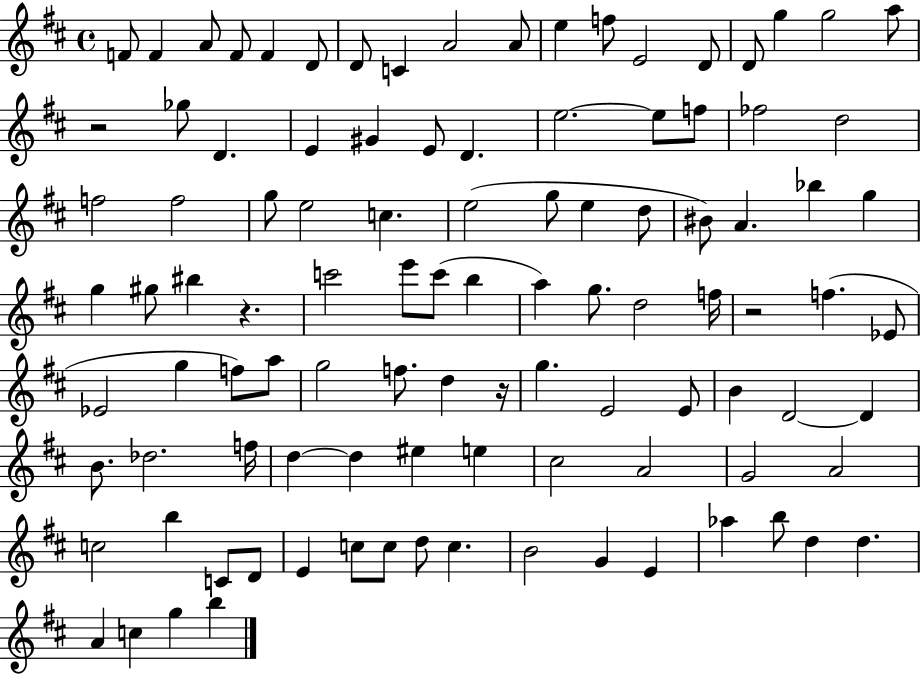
{
  \clef treble
  \time 4/4
  \defaultTimeSignature
  \key d \major
  f'8 f'4 a'8 f'8 f'4 d'8 | d'8 c'4 a'2 a'8 | e''4 f''8 e'2 d'8 | d'8 g''4 g''2 a''8 | \break r2 ges''8 d'4. | e'4 gis'4 e'8 d'4. | e''2.~ e''8 f''8 | fes''2 d''2 | \break f''2 f''2 | g''8 e''2 c''4. | e''2( g''8 e''4 d''8 | bis'8) a'4. bes''4 g''4 | \break g''4 gis''8 bis''4 r4. | c'''2 e'''8 c'''8( b''4 | a''4) g''8. d''2 f''16 | r2 f''4.( ees'8 | \break ees'2 g''4 f''8) a''8 | g''2 f''8. d''4 r16 | g''4. e'2 e'8 | b'4 d'2~ d'4 | \break b'8. des''2. f''16 | d''4~ d''4 eis''4 e''4 | cis''2 a'2 | g'2 a'2 | \break c''2 b''4 c'8 d'8 | e'4 c''8 c''8 d''8 c''4. | b'2 g'4 e'4 | aes''4 b''8 d''4 d''4. | \break a'4 c''4 g''4 b''4 | \bar "|."
}